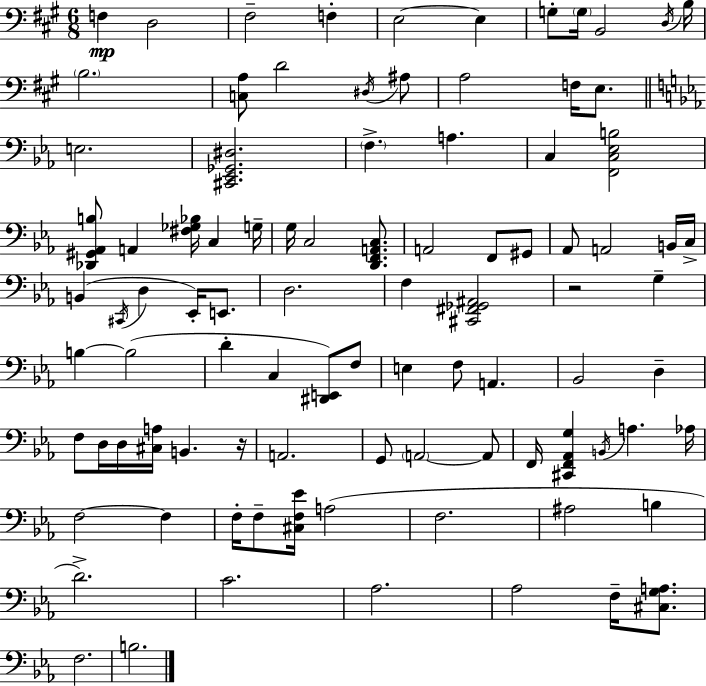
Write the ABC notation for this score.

X:1
T:
M:6/8
L:1/8
K:A clef=bass
!mp!=F,2 D,4 | !tenuto!F,4 .=F,2 | E,4- E,2 | .=G, =G,/2 B,,4 {/D,/2} B,/2 |
B,6 | [=C,A,] D4 {/^D,/2} ^A, | A,4 =F,/2 E,3/2 ||
K:Eb clef=bass
=E,6 | [^C,,E,,_G,,^D,]6 | !accent!F,3 =A,3 | C,2 [F,,C,E,=B,]4 |
[_D,,^G,,A,,=B,] =A,,2 [^F,_G,_B,]/2 C,2 !tenuto!=G,/2 | G,/2 C,4 [D,,F,,=A,,C,]3/2 | =A,,4 F,, ^G,, | A,, =A,,4 =B,,/2 !accent!C,/2 |
(=B,,2 {/^C,,/2} D,2 .E,,/2) =E,,3/2 | D,6 | F,2 [^C,,^F,,_G,,^A,,]4 | z4 !tenuto!G,2 |
=B,2- (=B,4 | .D2 C,2 [^D,,=E,,]) F, | =E,2 F, =A,,3 | B,,4 !tenuto!D,2 |
F, D,/2 D,/2 [^C,=A,]/2 =B,,3 z/2 | =A,,6 | G,, =A,,4- =A,, | F,,/2 [^C,,F,,A,,G,]2 {/=B,,/2} =A,3 _A,/2 |
F,4- F,2 | .F,/2 !tenuto!F, [^C,F,E]/2 (=A,4 | F,6 | ^A,4 =B,2 |
!accent!D6) | C6 | A,6 | A,4 !tenuto!F,/2 [^C,G,=A,]3/2 |
F,6 | =B,6 |]